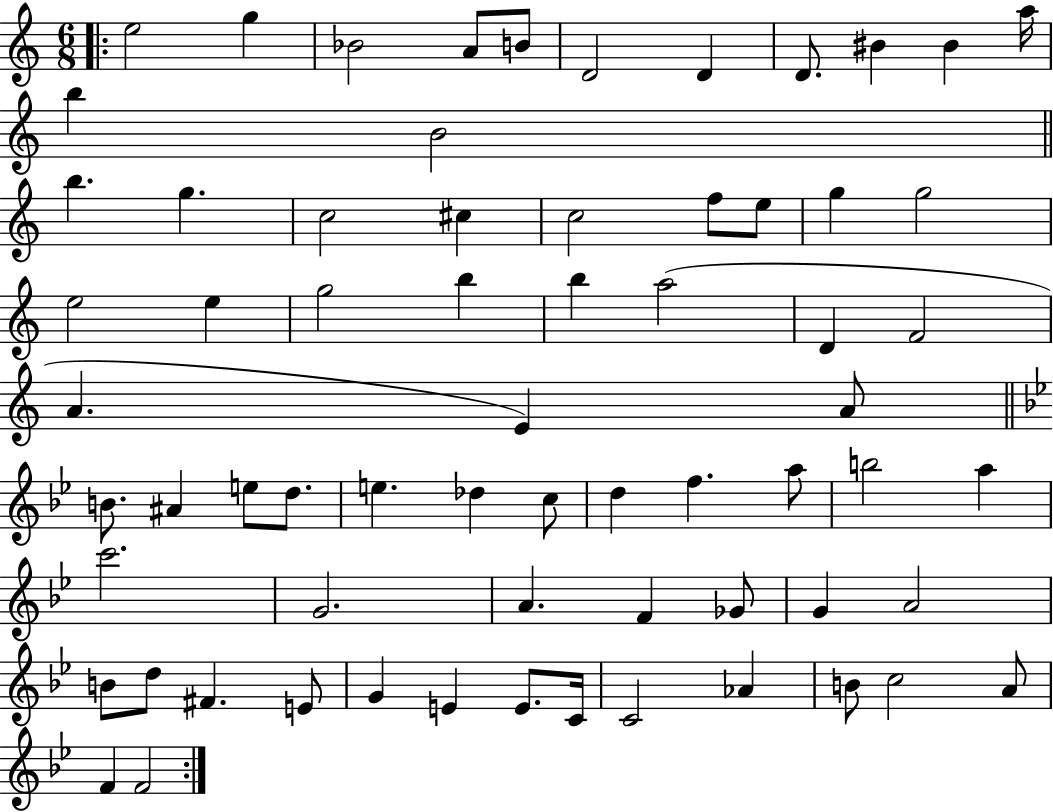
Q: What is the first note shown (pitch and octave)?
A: E5